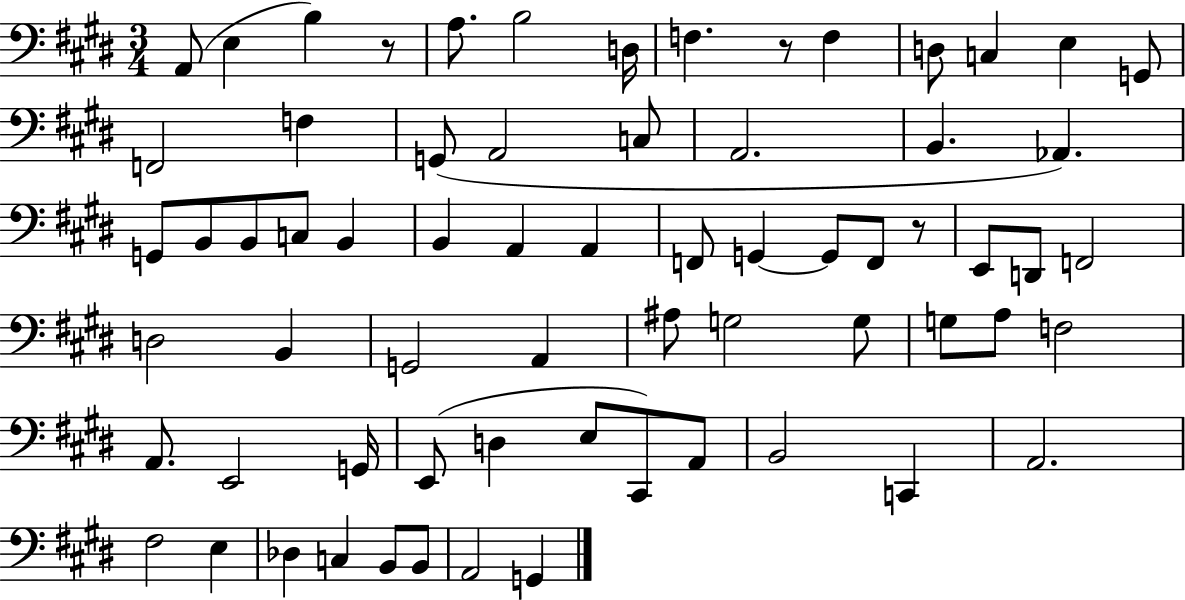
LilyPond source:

{
  \clef bass
  \numericTimeSignature
  \time 3/4
  \key e \major
  a,8( e4 b4) r8 | a8. b2 d16 | f4. r8 f4 | d8 c4 e4 g,8 | \break f,2 f4 | g,8( a,2 c8 | a,2. | b,4. aes,4.) | \break g,8 b,8 b,8 c8 b,4 | b,4 a,4 a,4 | f,8 g,4~ g,8 f,8 r8 | e,8 d,8 f,2 | \break d2 b,4 | g,2 a,4 | ais8 g2 g8 | g8 a8 f2 | \break a,8. e,2 g,16 | e,8( d4 e8 cis,8) a,8 | b,2 c,4 | a,2. | \break fis2 e4 | des4 c4 b,8 b,8 | a,2 g,4 | \bar "|."
}